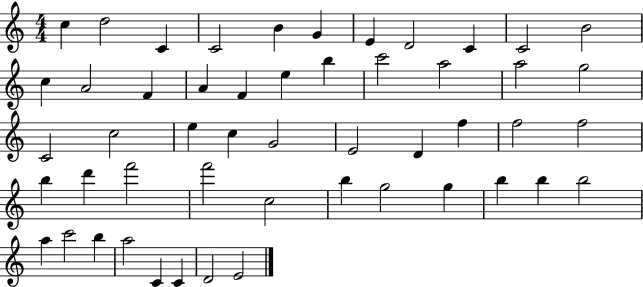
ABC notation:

X:1
T:
M:4/4
L:1/8
K:C
c2 d4 C2 | C4 B2 G2 | E2 D4 C2 | C4 B4 |
c2 A4 F2 | A2 F2 e2 b2 | c'4 a4 | a4 g4 |
C4 c4 | e2 c2 G4 | E4 D2 f2 | f4 f4 |
b2 d'2 f'4 | f'4 c4 | b2 g4 g2 | b2 b2 b4 |
a2 c'4 b2 | a4 C2 C2 | D4 E4 |]